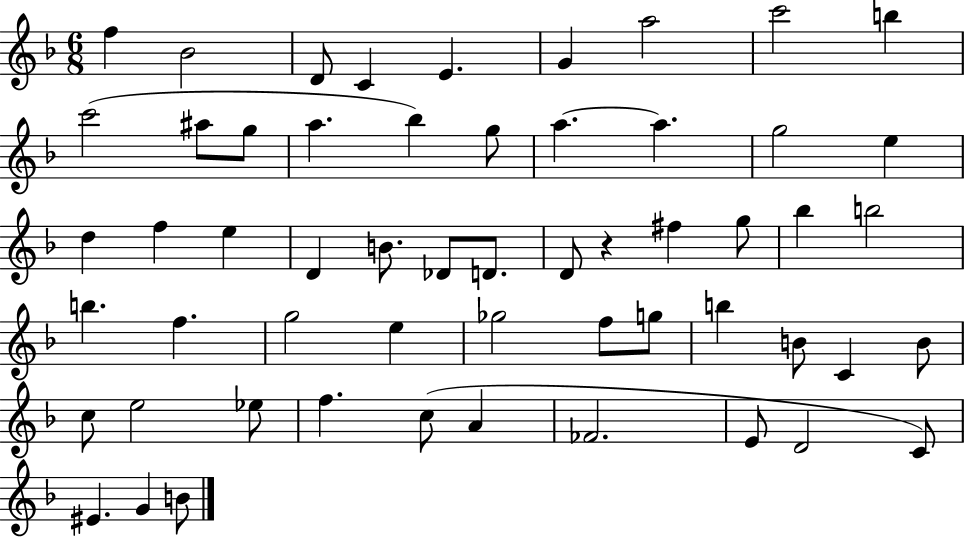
X:1
T:
M:6/8
L:1/8
K:F
f2 B4 | D C2 E3 | G2 a4 | c'4 =b2 |
(c'4 ^a g | a3 b2) g | a3- a3 | g4 e2 |
d2 f2 e2 | D2 =B3/2 _D =D3/2 | D z2 ^f2 g | b2 =b4 |
=b3 f3 | g4 e2 | _g4 f =g | =b2 =B C2 =B |
c e4 _e | f3 (c A2 | _F6 | E D4 C) |
^E3 G2 =B |]